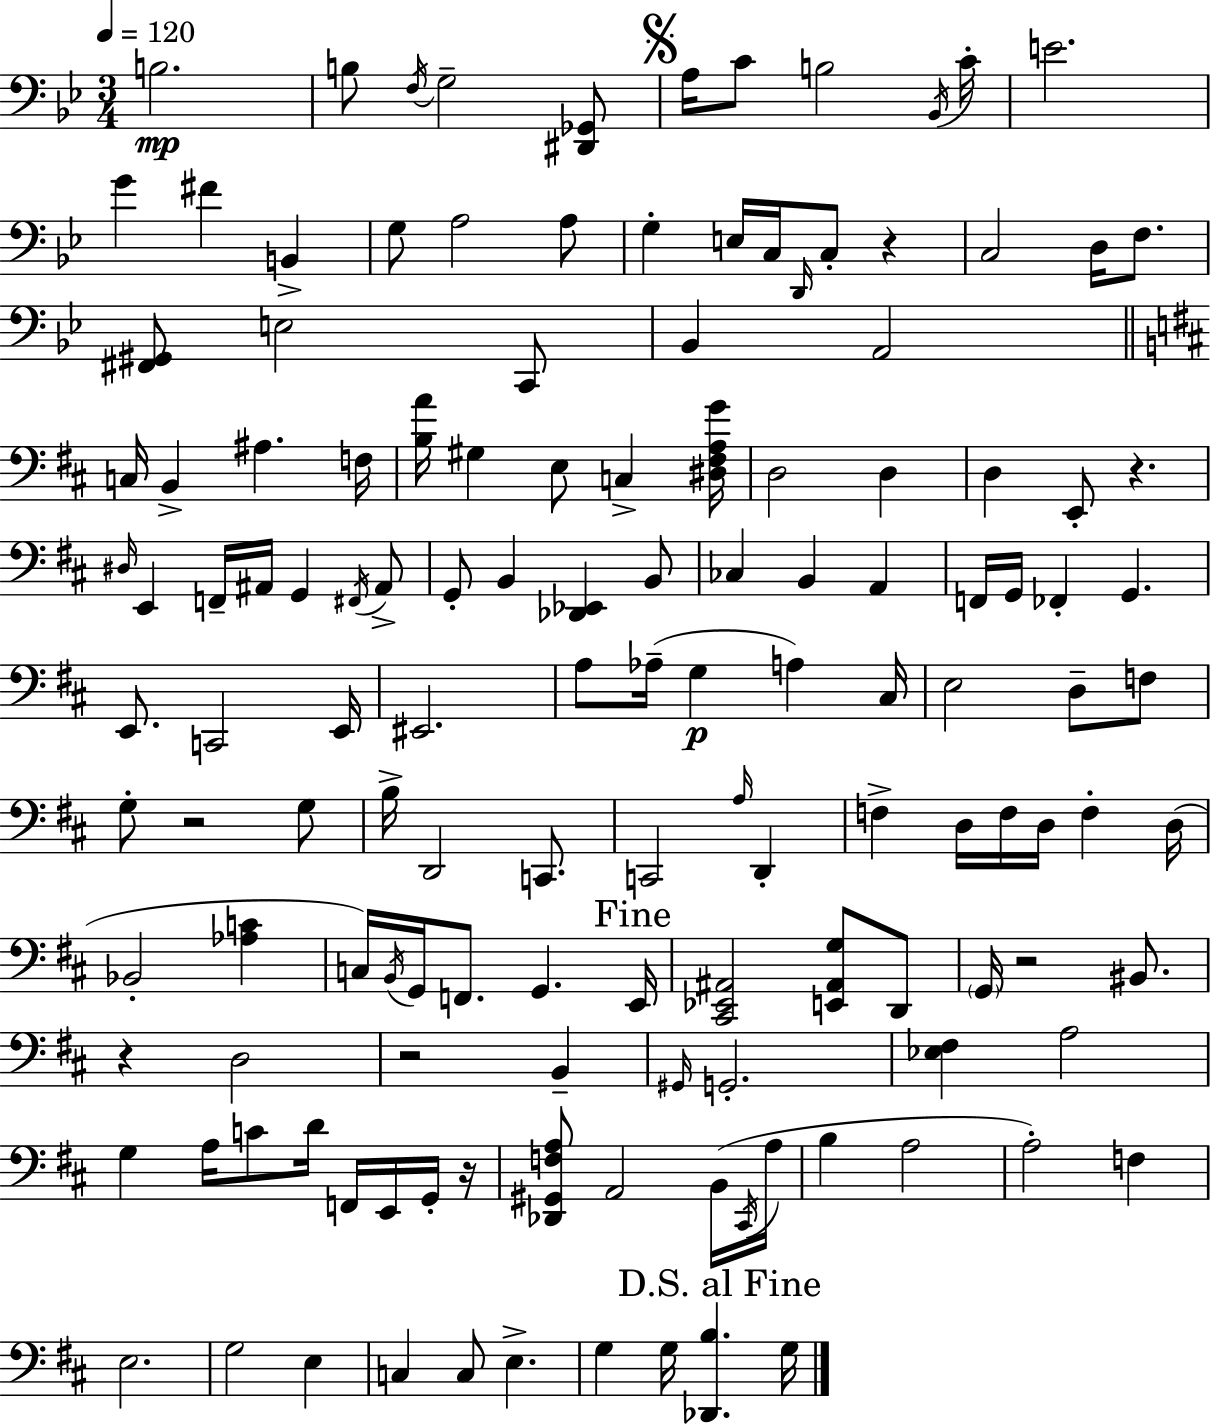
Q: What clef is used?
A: bass